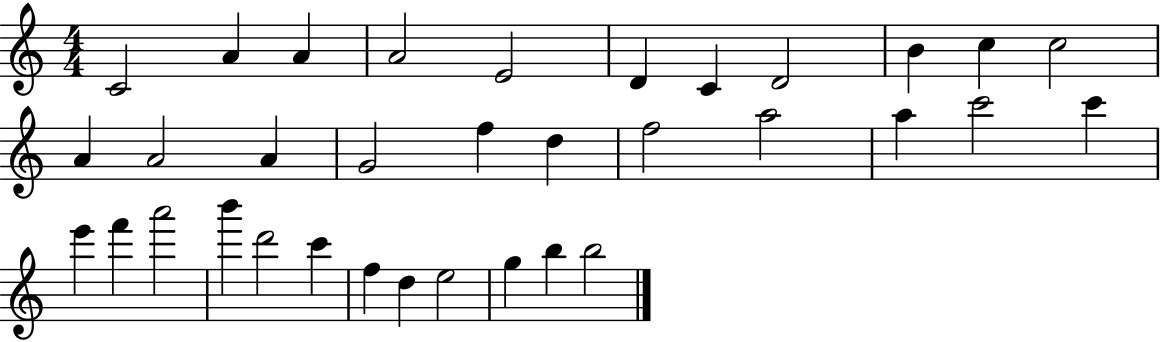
{
  \clef treble
  \numericTimeSignature
  \time 4/4
  \key c \major
  c'2 a'4 a'4 | a'2 e'2 | d'4 c'4 d'2 | b'4 c''4 c''2 | \break a'4 a'2 a'4 | g'2 f''4 d''4 | f''2 a''2 | a''4 c'''2 c'''4 | \break e'''4 f'''4 a'''2 | b'''4 d'''2 c'''4 | f''4 d''4 e''2 | g''4 b''4 b''2 | \break \bar "|."
}